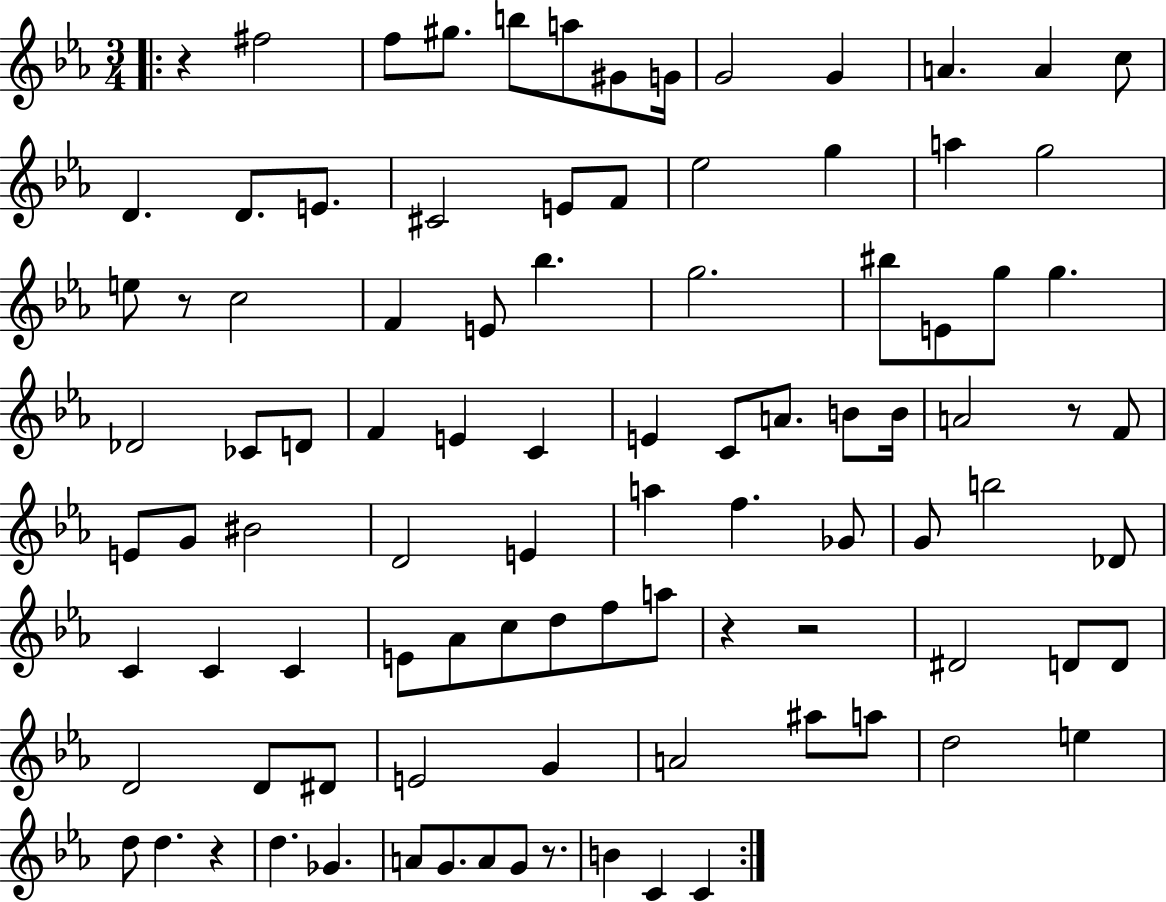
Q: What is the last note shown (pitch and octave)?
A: C4